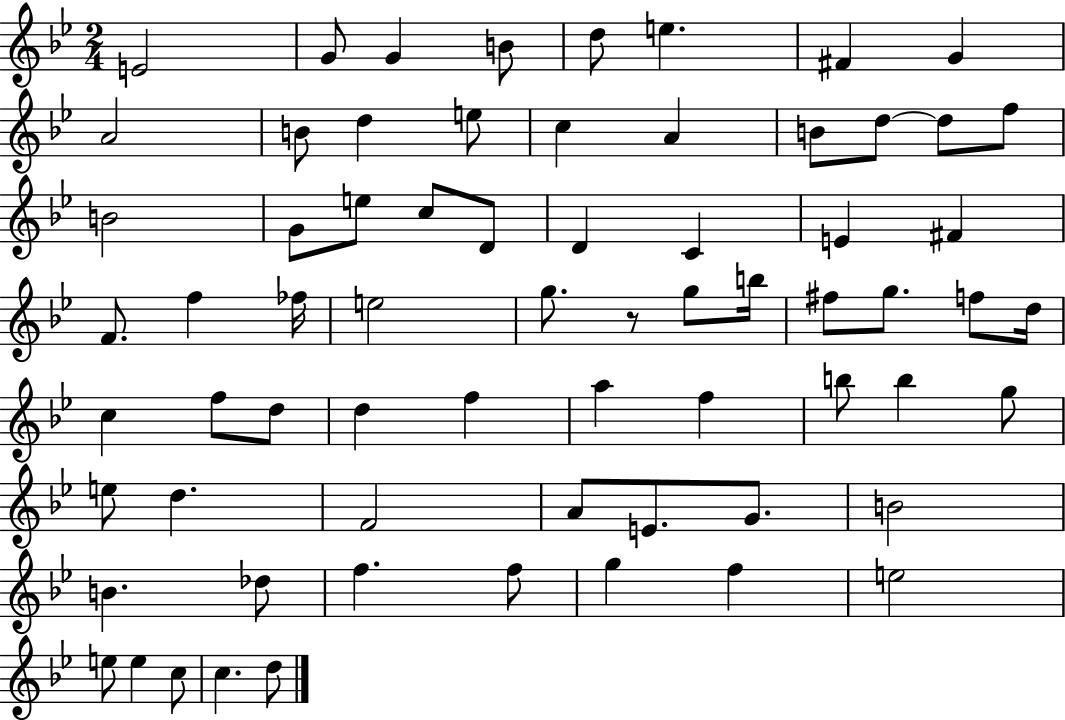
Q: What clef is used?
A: treble